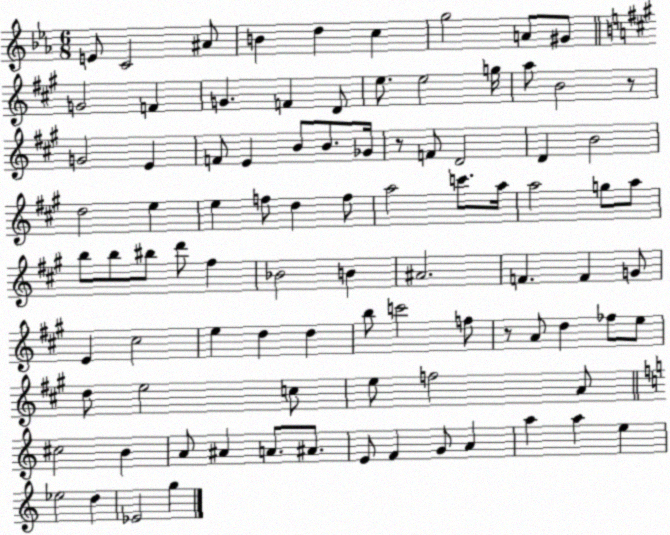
X:1
T:
M:6/8
L:1/8
K:Eb
=E C4 ^A | =B2 d2 c2 | g4 =A ^G ||
K:A
=G4 =F2 | =G3 =F2 D | e3/2 e4 =g/2 | a B4 z |
=G4 E2 | =F E2 B B3/2 _G/2 | z =F D4 | D2 B4 |
d4 e2 | e2 =f d2 =f | a4 =c'3/2 a/2 | a4 =g a |
b b ^b d' f2 | _B4 =B2 | ^A6 | =F3 =F2 =G |
E2 c4 | e2 d2 d2 | b =c'4 =f | z A d2 _f e |
d e4 =c | e =f4 A ||
K:Am
^c4 B2 | A ^A2 =A3/2 ^A3/2 | E F2 G A2 | a2 a2 e2 |
_e4 d2 | _E4 g2 |]